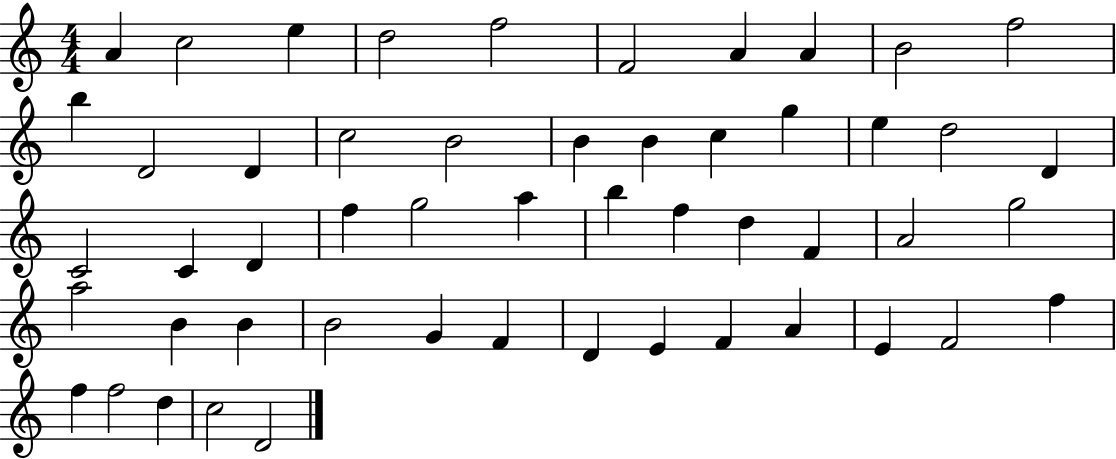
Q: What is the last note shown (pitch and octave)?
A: D4